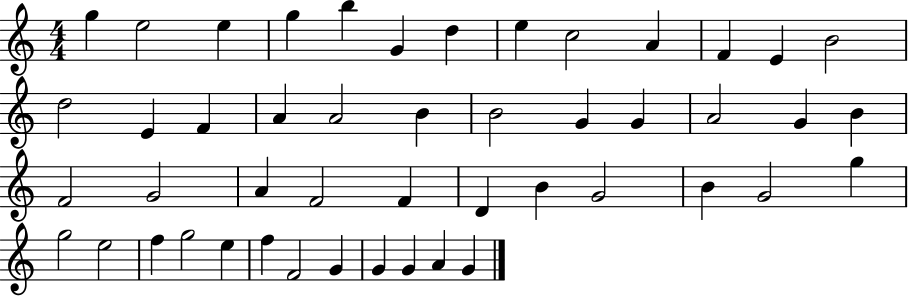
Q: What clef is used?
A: treble